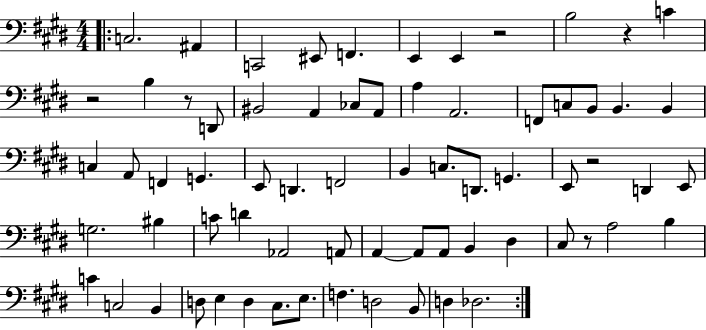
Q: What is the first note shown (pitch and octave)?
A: C3